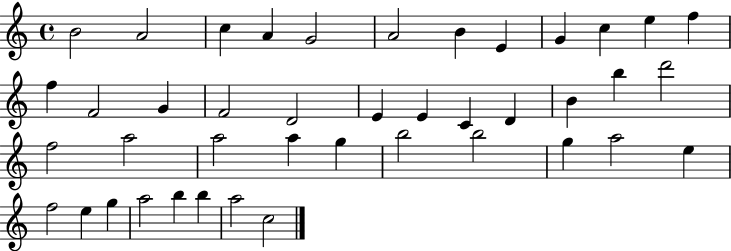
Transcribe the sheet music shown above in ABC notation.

X:1
T:
M:C
L:1/8
K:C
B4 A4 | c2 A2 G4 | A4 B2 E2 | G2 c2 e2 f2 |
f2 F4 G2 | F4 D4 | E2 E2 C2 D2 | B2 b2 d'4 |
f4 a4 | a4 a2 g2 | b4 b4 | g2 a4 e2 |
f4 e2 g2 | a4 b2 b2 | a4 c4 |]